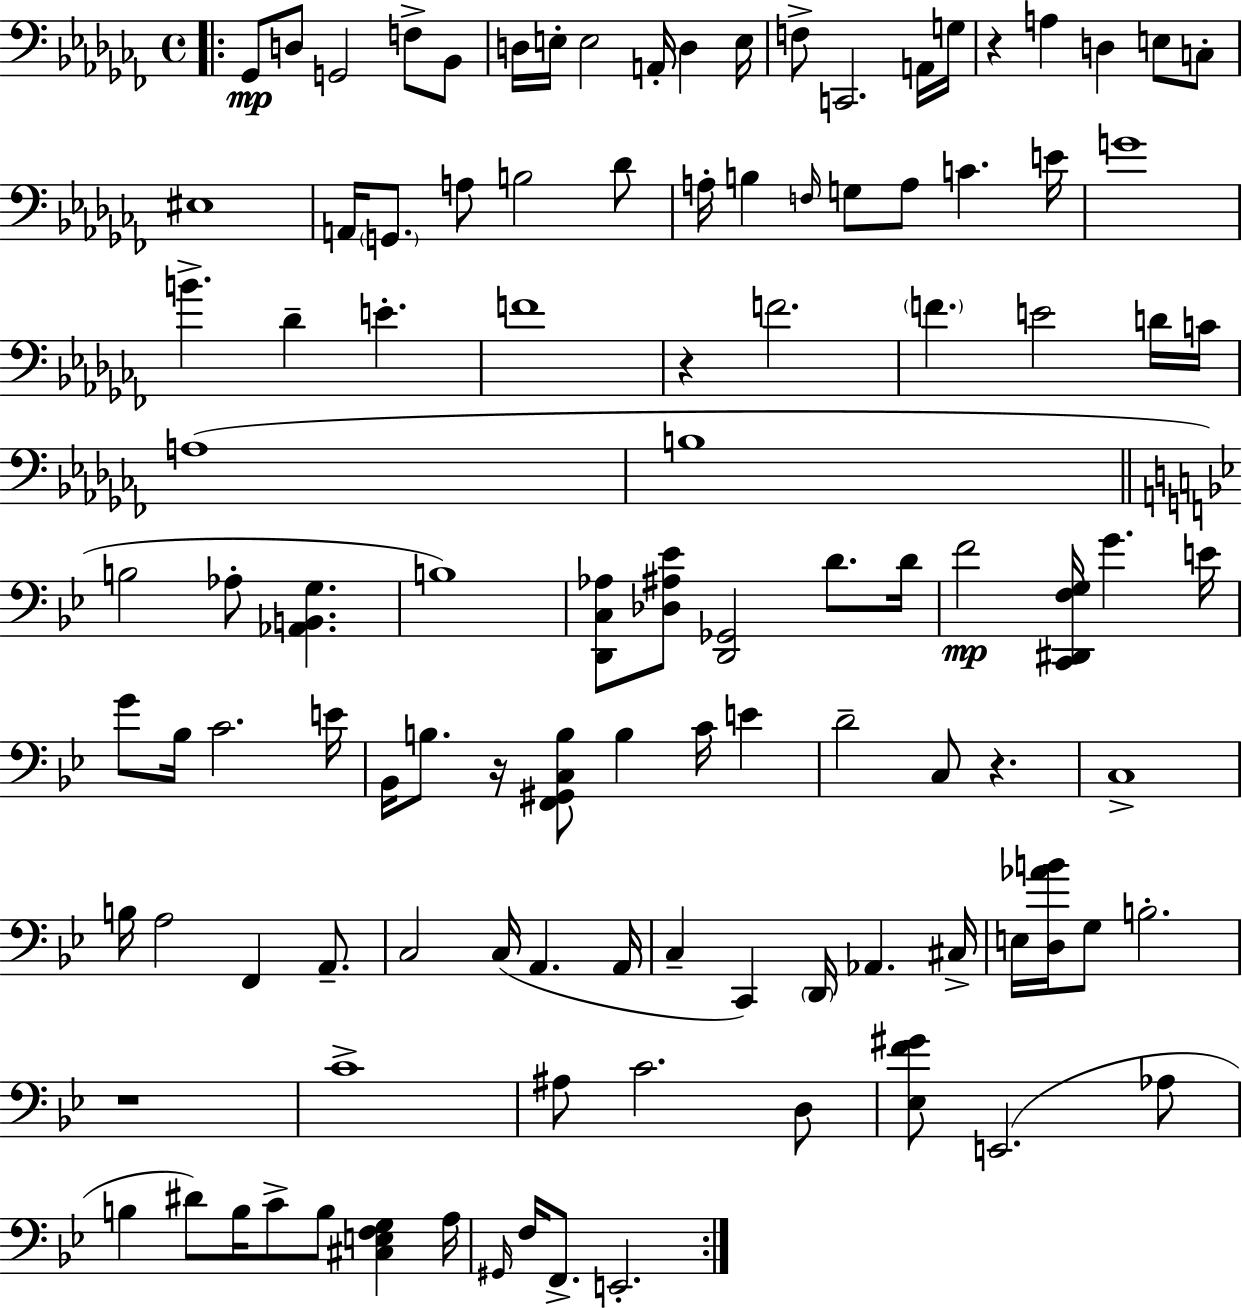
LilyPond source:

{
  \clef bass
  \time 4/4
  \defaultTimeSignature
  \key aes \minor
  \repeat volta 2 { \bar ".|:" ges,8\mp d8 g,2 f8-> bes,8 | d16 e16-. e2 a,16-. d4 e16 | f8-> c,2. a,16 g16 | r4 a4 d4 e8 c8-. | \break eis1 | a,16 \parenthesize g,8. a8 b2 des'8 | a16-. b4 \grace { f16 } g8 a8 c'4. e'16 | g'1 | \break b'4.-> des'4-- e'4.-. | f'1 | r4 f'2. | \parenthesize f'4. e'2 d'16 c'16 | \break a1( | b1 | \bar "||" \break \key g \minor b2 aes8-. <aes, b, g>4. | b1) | <d, c aes>8 <des ais ees'>8 <d, ges,>2 d'8. d'16 | f'2\mp <c, dis, f g>16 g'4. e'16 | \break g'8 bes16 c'2. e'16 | bes,16 b8. r16 <f, gis, c b>8 b4 c'16 e'4 | d'2-- c8 r4. | c1-> | \break b16 a2 f,4 a,8.-- | c2 c16( a,4. a,16 | c4-- c,4) \parenthesize d,16 aes,4. cis16-> | e16 <d aes' b'>16 g8 b2.-. | \break r1 | c'1-> | ais8 c'2. d8 | <ees f' gis'>8 e,2.( aes8 | \break b4 dis'8) b16 c'8-> b8 <cis e f g>4 a16 | \grace { gis,16 } f16 f,8.-> e,2.-. | }
}